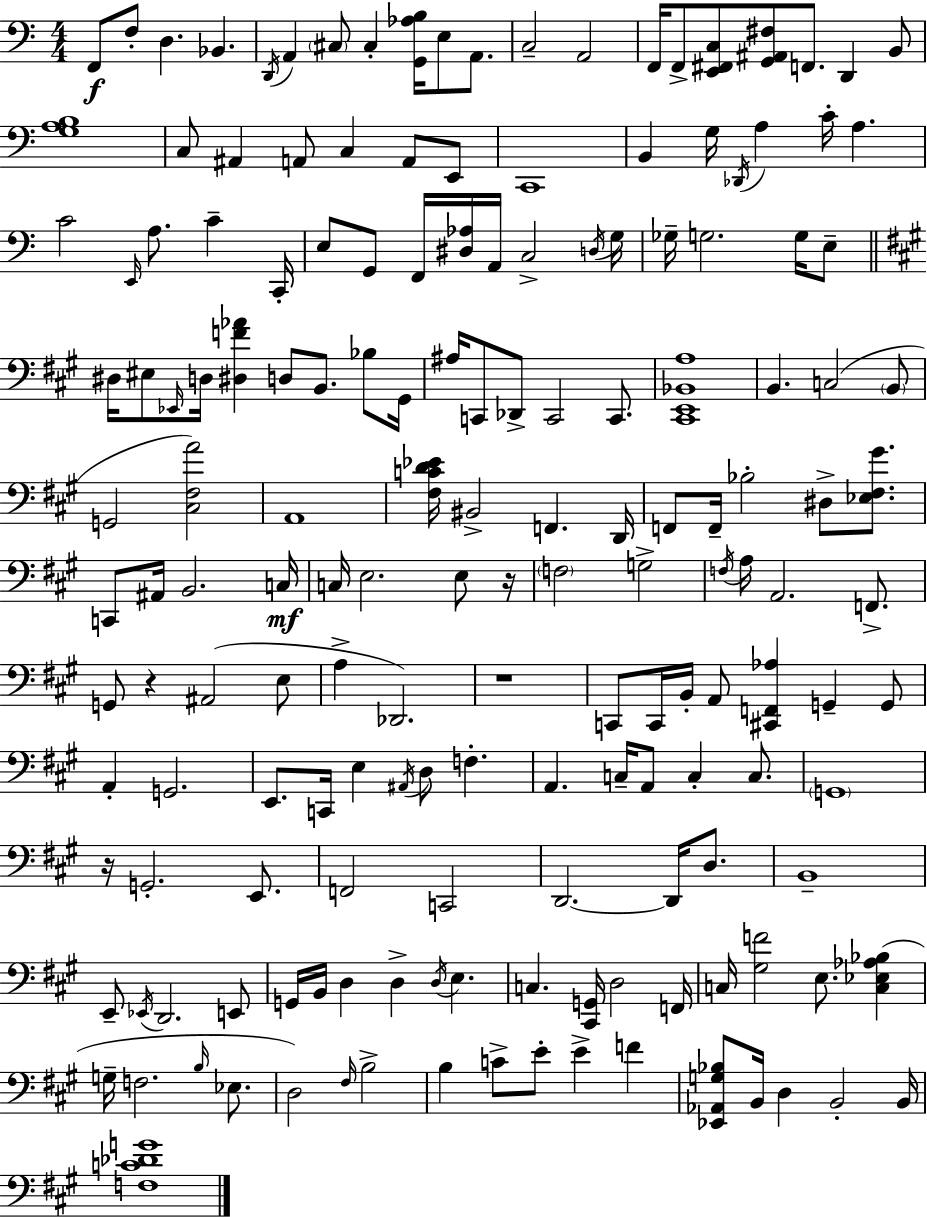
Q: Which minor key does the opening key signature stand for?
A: A minor